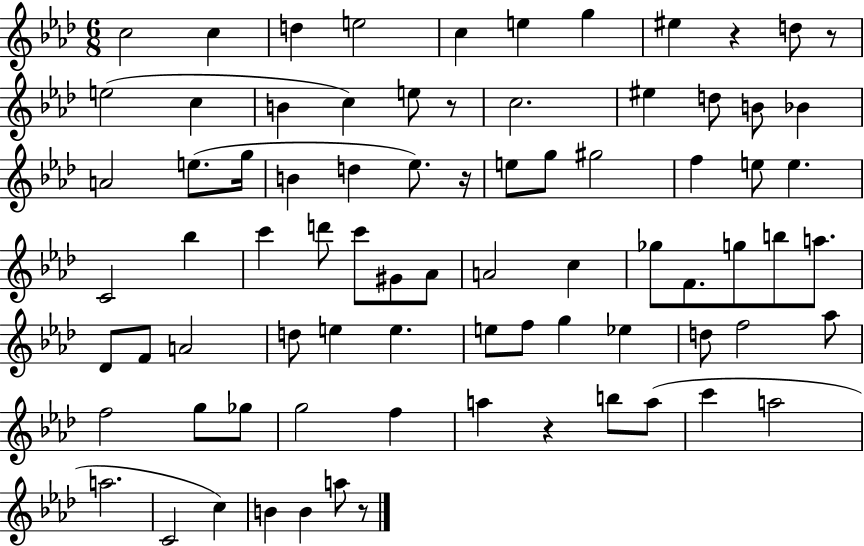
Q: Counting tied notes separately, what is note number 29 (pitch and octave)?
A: F5